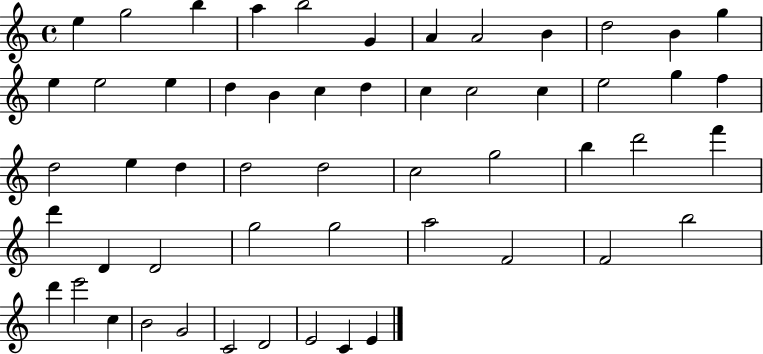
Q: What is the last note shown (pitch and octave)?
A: E4